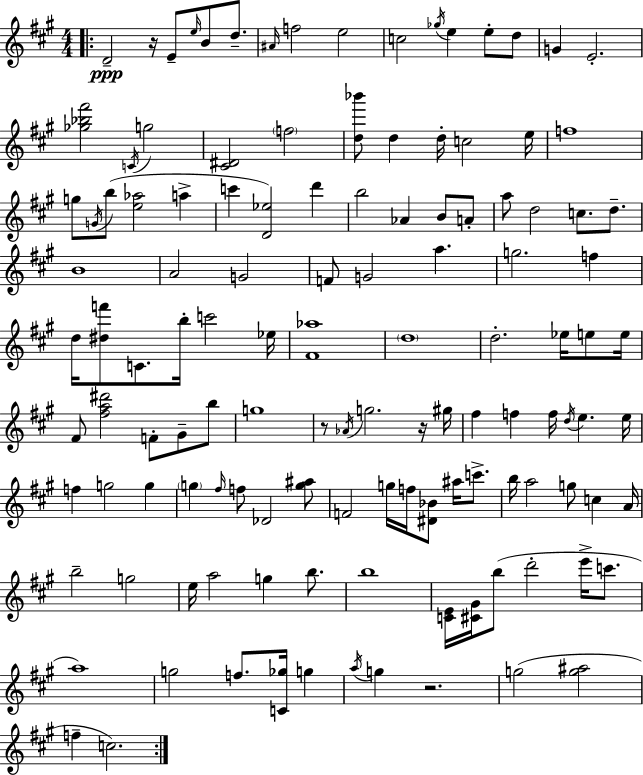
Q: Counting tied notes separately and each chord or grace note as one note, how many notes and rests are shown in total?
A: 124